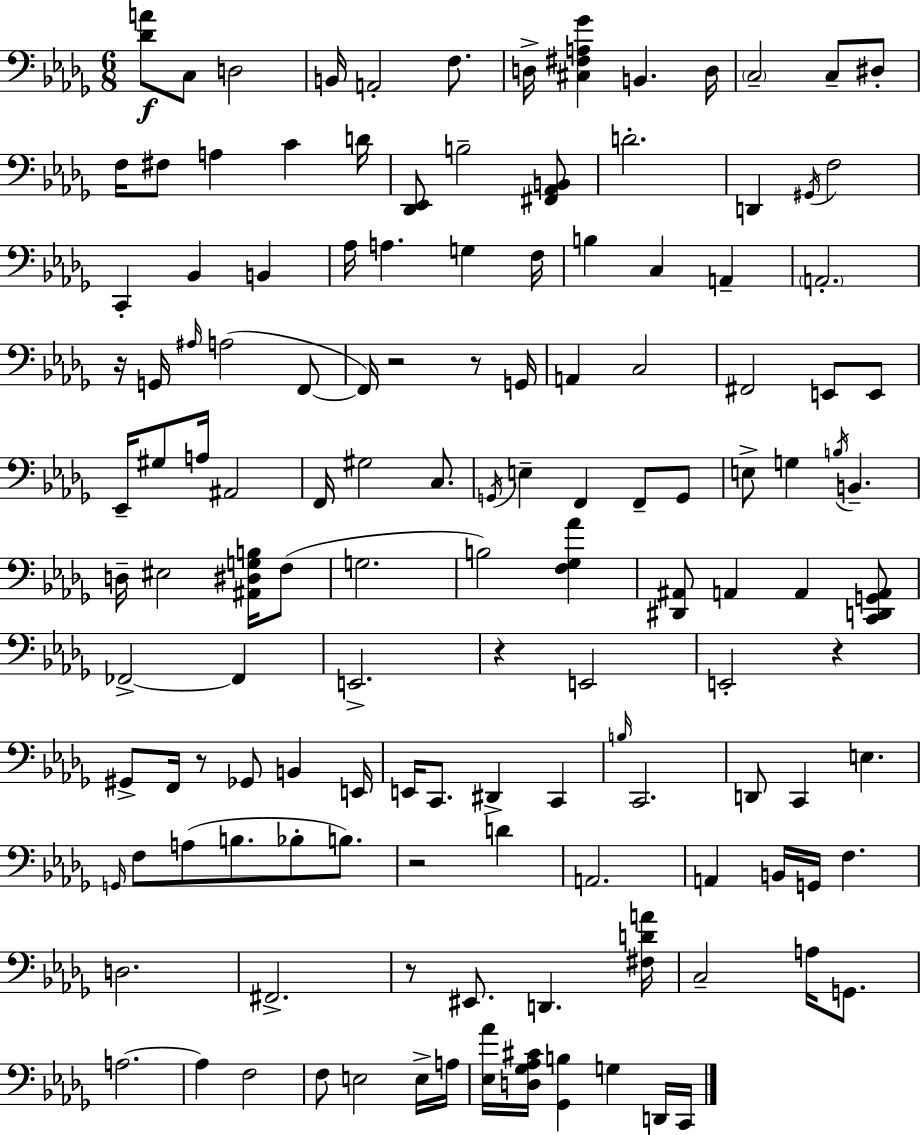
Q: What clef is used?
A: bass